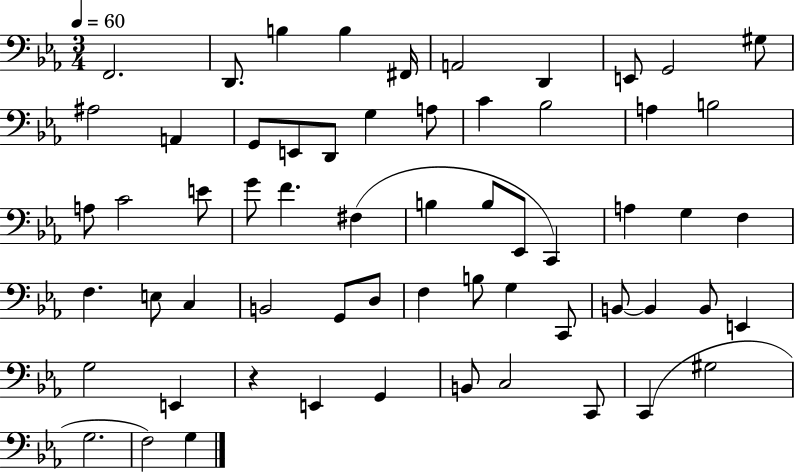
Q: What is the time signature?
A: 3/4